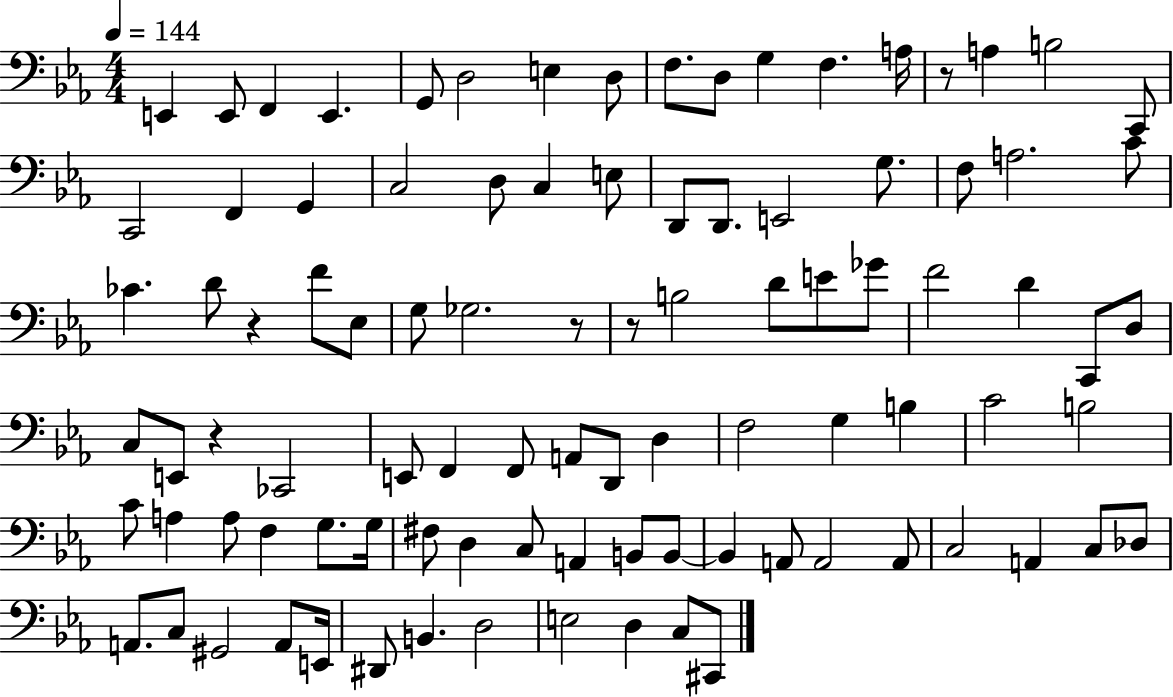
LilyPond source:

{
  \clef bass
  \numericTimeSignature
  \time 4/4
  \key ees \major
  \tempo 4 = 144
  e,4 e,8 f,4 e,4. | g,8 d2 e4 d8 | f8. d8 g4 f4. a16 | r8 a4 b2 c,8 | \break c,2 f,4 g,4 | c2 d8 c4 e8 | d,8 d,8. e,2 g8. | f8 a2. c'8 | \break ces'4. d'8 r4 f'8 ees8 | g8 ges2. r8 | r8 b2 d'8 e'8 ges'8 | f'2 d'4 c,8 d8 | \break c8 e,8 r4 ces,2 | e,8 f,4 f,8 a,8 d,8 d4 | f2 g4 b4 | c'2 b2 | \break c'8 a4 a8 f4 g8. g16 | fis8 d4 c8 a,4 b,8 b,8~ | b,4 a,8 a,2 a,8 | c2 a,4 c8 des8 | \break a,8. c8 gis,2 a,8 e,16 | dis,8 b,4. d2 | e2 d4 c8 cis,8 | \bar "|."
}